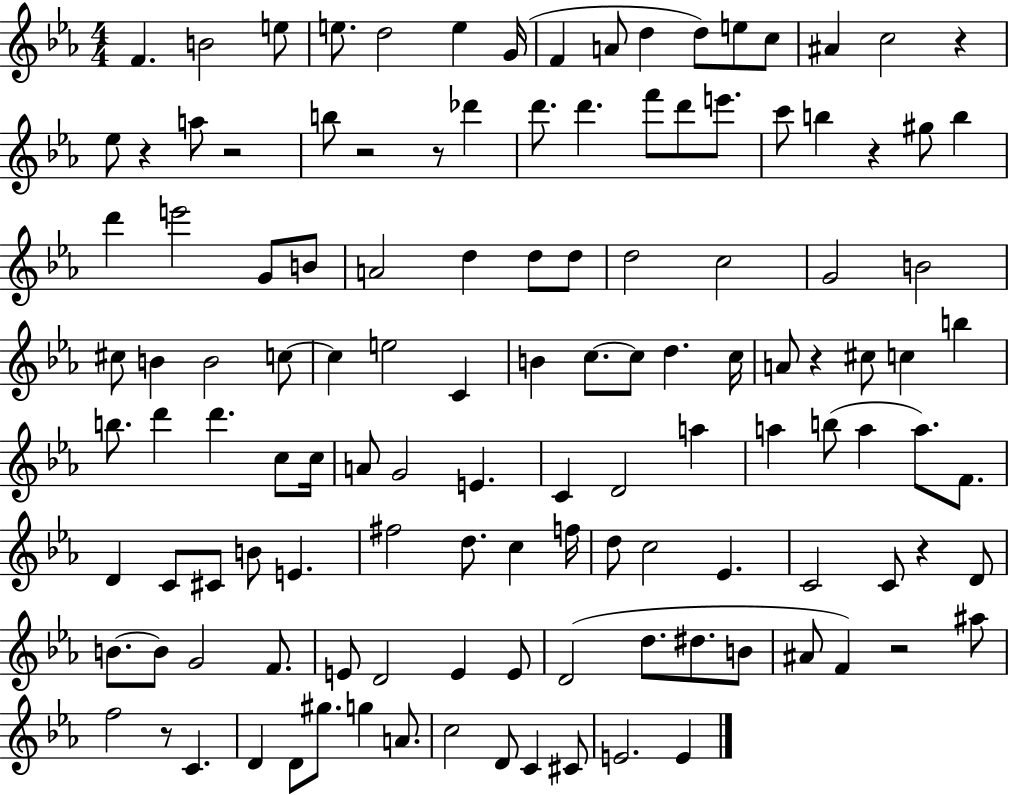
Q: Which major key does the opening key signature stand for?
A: Eb major